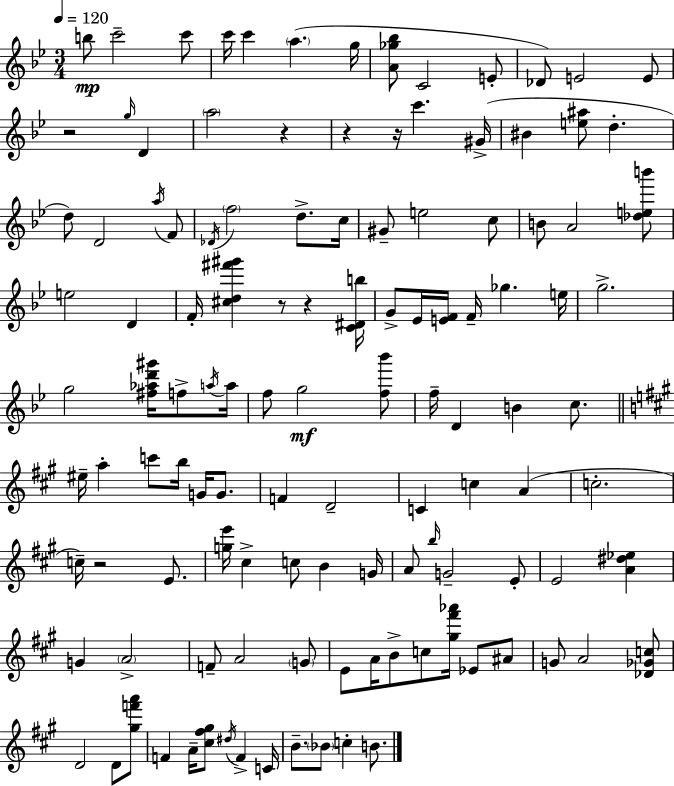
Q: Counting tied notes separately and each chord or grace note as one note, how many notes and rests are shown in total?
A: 119